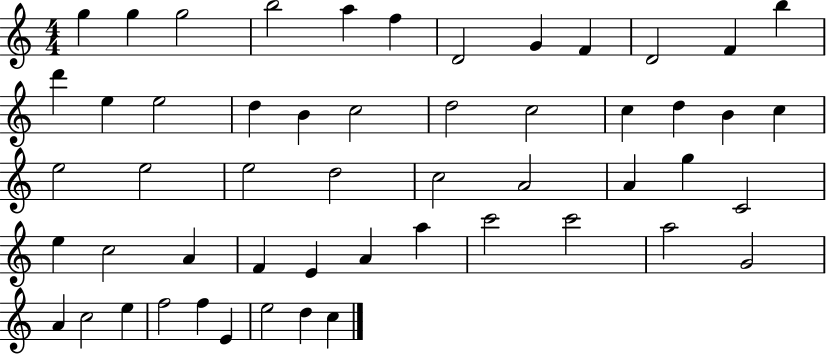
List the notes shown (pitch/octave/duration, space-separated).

G5/q G5/q G5/h B5/h A5/q F5/q D4/h G4/q F4/q D4/h F4/q B5/q D6/q E5/q E5/h D5/q B4/q C5/h D5/h C5/h C5/q D5/q B4/q C5/q E5/h E5/h E5/h D5/h C5/h A4/h A4/q G5/q C4/h E5/q C5/h A4/q F4/q E4/q A4/q A5/q C6/h C6/h A5/h G4/h A4/q C5/h E5/q F5/h F5/q E4/q E5/h D5/q C5/q